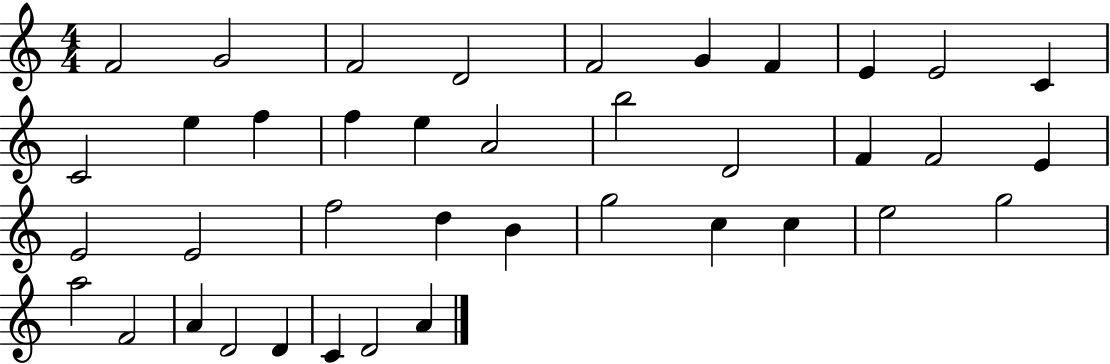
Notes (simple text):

F4/h G4/h F4/h D4/h F4/h G4/q F4/q E4/q E4/h C4/q C4/h E5/q F5/q F5/q E5/q A4/h B5/h D4/h F4/q F4/h E4/q E4/h E4/h F5/h D5/q B4/q G5/h C5/q C5/q E5/h G5/h A5/h F4/h A4/q D4/h D4/q C4/q D4/h A4/q